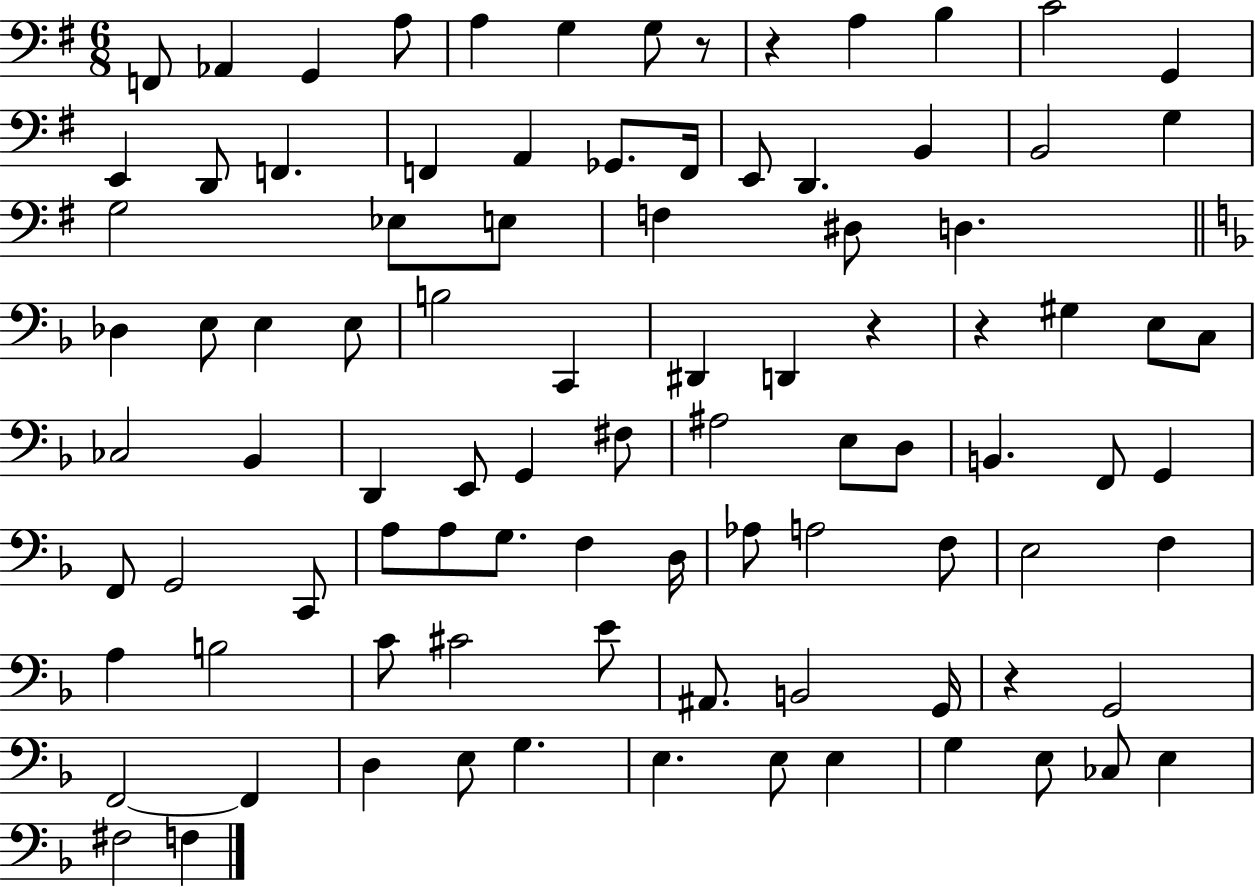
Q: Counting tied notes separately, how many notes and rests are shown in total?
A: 93